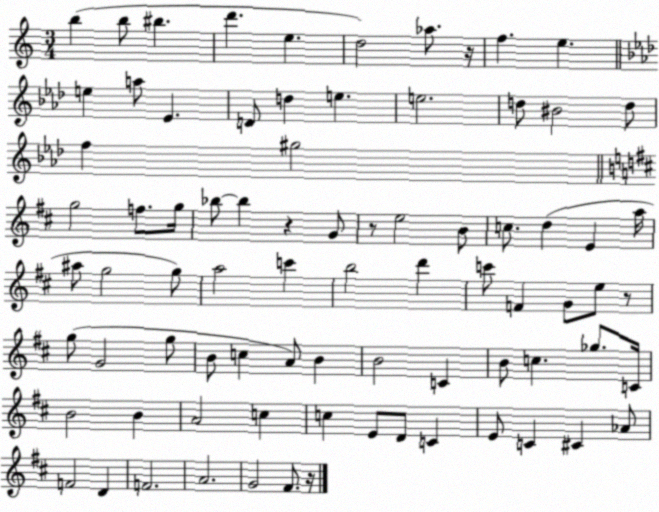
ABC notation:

X:1
T:
M:3/4
L:1/8
K:C
(b2 b ^b3 | d'3 e3 | d4) _a3/2 z/2 | f3 e3 ||
K:Ab
=e2 =a _E3 | =D =d2 =e3 | =e6 | =d ^B4 =d |
f2 ^g4 ||
K:D
g4 =f3/2 g/2 | _b- _b2 z2 G | z e4 B | =c3/2 (d2 E2 a/2 |
^a g4 g) | a4 =c'2 | b4 d'2 | =c' =F2 G e z |
(g G4 g | B =c2 A) B2 | B4 =C2 | B =c3 _g3/2 =C/2 |
B4 B2 | A4 =c2 | =c2 E D =C2 | E =C2 ^C2 _A |
=F4 D2 | =F6 | A6 | G4 F3/2 z/2 |]